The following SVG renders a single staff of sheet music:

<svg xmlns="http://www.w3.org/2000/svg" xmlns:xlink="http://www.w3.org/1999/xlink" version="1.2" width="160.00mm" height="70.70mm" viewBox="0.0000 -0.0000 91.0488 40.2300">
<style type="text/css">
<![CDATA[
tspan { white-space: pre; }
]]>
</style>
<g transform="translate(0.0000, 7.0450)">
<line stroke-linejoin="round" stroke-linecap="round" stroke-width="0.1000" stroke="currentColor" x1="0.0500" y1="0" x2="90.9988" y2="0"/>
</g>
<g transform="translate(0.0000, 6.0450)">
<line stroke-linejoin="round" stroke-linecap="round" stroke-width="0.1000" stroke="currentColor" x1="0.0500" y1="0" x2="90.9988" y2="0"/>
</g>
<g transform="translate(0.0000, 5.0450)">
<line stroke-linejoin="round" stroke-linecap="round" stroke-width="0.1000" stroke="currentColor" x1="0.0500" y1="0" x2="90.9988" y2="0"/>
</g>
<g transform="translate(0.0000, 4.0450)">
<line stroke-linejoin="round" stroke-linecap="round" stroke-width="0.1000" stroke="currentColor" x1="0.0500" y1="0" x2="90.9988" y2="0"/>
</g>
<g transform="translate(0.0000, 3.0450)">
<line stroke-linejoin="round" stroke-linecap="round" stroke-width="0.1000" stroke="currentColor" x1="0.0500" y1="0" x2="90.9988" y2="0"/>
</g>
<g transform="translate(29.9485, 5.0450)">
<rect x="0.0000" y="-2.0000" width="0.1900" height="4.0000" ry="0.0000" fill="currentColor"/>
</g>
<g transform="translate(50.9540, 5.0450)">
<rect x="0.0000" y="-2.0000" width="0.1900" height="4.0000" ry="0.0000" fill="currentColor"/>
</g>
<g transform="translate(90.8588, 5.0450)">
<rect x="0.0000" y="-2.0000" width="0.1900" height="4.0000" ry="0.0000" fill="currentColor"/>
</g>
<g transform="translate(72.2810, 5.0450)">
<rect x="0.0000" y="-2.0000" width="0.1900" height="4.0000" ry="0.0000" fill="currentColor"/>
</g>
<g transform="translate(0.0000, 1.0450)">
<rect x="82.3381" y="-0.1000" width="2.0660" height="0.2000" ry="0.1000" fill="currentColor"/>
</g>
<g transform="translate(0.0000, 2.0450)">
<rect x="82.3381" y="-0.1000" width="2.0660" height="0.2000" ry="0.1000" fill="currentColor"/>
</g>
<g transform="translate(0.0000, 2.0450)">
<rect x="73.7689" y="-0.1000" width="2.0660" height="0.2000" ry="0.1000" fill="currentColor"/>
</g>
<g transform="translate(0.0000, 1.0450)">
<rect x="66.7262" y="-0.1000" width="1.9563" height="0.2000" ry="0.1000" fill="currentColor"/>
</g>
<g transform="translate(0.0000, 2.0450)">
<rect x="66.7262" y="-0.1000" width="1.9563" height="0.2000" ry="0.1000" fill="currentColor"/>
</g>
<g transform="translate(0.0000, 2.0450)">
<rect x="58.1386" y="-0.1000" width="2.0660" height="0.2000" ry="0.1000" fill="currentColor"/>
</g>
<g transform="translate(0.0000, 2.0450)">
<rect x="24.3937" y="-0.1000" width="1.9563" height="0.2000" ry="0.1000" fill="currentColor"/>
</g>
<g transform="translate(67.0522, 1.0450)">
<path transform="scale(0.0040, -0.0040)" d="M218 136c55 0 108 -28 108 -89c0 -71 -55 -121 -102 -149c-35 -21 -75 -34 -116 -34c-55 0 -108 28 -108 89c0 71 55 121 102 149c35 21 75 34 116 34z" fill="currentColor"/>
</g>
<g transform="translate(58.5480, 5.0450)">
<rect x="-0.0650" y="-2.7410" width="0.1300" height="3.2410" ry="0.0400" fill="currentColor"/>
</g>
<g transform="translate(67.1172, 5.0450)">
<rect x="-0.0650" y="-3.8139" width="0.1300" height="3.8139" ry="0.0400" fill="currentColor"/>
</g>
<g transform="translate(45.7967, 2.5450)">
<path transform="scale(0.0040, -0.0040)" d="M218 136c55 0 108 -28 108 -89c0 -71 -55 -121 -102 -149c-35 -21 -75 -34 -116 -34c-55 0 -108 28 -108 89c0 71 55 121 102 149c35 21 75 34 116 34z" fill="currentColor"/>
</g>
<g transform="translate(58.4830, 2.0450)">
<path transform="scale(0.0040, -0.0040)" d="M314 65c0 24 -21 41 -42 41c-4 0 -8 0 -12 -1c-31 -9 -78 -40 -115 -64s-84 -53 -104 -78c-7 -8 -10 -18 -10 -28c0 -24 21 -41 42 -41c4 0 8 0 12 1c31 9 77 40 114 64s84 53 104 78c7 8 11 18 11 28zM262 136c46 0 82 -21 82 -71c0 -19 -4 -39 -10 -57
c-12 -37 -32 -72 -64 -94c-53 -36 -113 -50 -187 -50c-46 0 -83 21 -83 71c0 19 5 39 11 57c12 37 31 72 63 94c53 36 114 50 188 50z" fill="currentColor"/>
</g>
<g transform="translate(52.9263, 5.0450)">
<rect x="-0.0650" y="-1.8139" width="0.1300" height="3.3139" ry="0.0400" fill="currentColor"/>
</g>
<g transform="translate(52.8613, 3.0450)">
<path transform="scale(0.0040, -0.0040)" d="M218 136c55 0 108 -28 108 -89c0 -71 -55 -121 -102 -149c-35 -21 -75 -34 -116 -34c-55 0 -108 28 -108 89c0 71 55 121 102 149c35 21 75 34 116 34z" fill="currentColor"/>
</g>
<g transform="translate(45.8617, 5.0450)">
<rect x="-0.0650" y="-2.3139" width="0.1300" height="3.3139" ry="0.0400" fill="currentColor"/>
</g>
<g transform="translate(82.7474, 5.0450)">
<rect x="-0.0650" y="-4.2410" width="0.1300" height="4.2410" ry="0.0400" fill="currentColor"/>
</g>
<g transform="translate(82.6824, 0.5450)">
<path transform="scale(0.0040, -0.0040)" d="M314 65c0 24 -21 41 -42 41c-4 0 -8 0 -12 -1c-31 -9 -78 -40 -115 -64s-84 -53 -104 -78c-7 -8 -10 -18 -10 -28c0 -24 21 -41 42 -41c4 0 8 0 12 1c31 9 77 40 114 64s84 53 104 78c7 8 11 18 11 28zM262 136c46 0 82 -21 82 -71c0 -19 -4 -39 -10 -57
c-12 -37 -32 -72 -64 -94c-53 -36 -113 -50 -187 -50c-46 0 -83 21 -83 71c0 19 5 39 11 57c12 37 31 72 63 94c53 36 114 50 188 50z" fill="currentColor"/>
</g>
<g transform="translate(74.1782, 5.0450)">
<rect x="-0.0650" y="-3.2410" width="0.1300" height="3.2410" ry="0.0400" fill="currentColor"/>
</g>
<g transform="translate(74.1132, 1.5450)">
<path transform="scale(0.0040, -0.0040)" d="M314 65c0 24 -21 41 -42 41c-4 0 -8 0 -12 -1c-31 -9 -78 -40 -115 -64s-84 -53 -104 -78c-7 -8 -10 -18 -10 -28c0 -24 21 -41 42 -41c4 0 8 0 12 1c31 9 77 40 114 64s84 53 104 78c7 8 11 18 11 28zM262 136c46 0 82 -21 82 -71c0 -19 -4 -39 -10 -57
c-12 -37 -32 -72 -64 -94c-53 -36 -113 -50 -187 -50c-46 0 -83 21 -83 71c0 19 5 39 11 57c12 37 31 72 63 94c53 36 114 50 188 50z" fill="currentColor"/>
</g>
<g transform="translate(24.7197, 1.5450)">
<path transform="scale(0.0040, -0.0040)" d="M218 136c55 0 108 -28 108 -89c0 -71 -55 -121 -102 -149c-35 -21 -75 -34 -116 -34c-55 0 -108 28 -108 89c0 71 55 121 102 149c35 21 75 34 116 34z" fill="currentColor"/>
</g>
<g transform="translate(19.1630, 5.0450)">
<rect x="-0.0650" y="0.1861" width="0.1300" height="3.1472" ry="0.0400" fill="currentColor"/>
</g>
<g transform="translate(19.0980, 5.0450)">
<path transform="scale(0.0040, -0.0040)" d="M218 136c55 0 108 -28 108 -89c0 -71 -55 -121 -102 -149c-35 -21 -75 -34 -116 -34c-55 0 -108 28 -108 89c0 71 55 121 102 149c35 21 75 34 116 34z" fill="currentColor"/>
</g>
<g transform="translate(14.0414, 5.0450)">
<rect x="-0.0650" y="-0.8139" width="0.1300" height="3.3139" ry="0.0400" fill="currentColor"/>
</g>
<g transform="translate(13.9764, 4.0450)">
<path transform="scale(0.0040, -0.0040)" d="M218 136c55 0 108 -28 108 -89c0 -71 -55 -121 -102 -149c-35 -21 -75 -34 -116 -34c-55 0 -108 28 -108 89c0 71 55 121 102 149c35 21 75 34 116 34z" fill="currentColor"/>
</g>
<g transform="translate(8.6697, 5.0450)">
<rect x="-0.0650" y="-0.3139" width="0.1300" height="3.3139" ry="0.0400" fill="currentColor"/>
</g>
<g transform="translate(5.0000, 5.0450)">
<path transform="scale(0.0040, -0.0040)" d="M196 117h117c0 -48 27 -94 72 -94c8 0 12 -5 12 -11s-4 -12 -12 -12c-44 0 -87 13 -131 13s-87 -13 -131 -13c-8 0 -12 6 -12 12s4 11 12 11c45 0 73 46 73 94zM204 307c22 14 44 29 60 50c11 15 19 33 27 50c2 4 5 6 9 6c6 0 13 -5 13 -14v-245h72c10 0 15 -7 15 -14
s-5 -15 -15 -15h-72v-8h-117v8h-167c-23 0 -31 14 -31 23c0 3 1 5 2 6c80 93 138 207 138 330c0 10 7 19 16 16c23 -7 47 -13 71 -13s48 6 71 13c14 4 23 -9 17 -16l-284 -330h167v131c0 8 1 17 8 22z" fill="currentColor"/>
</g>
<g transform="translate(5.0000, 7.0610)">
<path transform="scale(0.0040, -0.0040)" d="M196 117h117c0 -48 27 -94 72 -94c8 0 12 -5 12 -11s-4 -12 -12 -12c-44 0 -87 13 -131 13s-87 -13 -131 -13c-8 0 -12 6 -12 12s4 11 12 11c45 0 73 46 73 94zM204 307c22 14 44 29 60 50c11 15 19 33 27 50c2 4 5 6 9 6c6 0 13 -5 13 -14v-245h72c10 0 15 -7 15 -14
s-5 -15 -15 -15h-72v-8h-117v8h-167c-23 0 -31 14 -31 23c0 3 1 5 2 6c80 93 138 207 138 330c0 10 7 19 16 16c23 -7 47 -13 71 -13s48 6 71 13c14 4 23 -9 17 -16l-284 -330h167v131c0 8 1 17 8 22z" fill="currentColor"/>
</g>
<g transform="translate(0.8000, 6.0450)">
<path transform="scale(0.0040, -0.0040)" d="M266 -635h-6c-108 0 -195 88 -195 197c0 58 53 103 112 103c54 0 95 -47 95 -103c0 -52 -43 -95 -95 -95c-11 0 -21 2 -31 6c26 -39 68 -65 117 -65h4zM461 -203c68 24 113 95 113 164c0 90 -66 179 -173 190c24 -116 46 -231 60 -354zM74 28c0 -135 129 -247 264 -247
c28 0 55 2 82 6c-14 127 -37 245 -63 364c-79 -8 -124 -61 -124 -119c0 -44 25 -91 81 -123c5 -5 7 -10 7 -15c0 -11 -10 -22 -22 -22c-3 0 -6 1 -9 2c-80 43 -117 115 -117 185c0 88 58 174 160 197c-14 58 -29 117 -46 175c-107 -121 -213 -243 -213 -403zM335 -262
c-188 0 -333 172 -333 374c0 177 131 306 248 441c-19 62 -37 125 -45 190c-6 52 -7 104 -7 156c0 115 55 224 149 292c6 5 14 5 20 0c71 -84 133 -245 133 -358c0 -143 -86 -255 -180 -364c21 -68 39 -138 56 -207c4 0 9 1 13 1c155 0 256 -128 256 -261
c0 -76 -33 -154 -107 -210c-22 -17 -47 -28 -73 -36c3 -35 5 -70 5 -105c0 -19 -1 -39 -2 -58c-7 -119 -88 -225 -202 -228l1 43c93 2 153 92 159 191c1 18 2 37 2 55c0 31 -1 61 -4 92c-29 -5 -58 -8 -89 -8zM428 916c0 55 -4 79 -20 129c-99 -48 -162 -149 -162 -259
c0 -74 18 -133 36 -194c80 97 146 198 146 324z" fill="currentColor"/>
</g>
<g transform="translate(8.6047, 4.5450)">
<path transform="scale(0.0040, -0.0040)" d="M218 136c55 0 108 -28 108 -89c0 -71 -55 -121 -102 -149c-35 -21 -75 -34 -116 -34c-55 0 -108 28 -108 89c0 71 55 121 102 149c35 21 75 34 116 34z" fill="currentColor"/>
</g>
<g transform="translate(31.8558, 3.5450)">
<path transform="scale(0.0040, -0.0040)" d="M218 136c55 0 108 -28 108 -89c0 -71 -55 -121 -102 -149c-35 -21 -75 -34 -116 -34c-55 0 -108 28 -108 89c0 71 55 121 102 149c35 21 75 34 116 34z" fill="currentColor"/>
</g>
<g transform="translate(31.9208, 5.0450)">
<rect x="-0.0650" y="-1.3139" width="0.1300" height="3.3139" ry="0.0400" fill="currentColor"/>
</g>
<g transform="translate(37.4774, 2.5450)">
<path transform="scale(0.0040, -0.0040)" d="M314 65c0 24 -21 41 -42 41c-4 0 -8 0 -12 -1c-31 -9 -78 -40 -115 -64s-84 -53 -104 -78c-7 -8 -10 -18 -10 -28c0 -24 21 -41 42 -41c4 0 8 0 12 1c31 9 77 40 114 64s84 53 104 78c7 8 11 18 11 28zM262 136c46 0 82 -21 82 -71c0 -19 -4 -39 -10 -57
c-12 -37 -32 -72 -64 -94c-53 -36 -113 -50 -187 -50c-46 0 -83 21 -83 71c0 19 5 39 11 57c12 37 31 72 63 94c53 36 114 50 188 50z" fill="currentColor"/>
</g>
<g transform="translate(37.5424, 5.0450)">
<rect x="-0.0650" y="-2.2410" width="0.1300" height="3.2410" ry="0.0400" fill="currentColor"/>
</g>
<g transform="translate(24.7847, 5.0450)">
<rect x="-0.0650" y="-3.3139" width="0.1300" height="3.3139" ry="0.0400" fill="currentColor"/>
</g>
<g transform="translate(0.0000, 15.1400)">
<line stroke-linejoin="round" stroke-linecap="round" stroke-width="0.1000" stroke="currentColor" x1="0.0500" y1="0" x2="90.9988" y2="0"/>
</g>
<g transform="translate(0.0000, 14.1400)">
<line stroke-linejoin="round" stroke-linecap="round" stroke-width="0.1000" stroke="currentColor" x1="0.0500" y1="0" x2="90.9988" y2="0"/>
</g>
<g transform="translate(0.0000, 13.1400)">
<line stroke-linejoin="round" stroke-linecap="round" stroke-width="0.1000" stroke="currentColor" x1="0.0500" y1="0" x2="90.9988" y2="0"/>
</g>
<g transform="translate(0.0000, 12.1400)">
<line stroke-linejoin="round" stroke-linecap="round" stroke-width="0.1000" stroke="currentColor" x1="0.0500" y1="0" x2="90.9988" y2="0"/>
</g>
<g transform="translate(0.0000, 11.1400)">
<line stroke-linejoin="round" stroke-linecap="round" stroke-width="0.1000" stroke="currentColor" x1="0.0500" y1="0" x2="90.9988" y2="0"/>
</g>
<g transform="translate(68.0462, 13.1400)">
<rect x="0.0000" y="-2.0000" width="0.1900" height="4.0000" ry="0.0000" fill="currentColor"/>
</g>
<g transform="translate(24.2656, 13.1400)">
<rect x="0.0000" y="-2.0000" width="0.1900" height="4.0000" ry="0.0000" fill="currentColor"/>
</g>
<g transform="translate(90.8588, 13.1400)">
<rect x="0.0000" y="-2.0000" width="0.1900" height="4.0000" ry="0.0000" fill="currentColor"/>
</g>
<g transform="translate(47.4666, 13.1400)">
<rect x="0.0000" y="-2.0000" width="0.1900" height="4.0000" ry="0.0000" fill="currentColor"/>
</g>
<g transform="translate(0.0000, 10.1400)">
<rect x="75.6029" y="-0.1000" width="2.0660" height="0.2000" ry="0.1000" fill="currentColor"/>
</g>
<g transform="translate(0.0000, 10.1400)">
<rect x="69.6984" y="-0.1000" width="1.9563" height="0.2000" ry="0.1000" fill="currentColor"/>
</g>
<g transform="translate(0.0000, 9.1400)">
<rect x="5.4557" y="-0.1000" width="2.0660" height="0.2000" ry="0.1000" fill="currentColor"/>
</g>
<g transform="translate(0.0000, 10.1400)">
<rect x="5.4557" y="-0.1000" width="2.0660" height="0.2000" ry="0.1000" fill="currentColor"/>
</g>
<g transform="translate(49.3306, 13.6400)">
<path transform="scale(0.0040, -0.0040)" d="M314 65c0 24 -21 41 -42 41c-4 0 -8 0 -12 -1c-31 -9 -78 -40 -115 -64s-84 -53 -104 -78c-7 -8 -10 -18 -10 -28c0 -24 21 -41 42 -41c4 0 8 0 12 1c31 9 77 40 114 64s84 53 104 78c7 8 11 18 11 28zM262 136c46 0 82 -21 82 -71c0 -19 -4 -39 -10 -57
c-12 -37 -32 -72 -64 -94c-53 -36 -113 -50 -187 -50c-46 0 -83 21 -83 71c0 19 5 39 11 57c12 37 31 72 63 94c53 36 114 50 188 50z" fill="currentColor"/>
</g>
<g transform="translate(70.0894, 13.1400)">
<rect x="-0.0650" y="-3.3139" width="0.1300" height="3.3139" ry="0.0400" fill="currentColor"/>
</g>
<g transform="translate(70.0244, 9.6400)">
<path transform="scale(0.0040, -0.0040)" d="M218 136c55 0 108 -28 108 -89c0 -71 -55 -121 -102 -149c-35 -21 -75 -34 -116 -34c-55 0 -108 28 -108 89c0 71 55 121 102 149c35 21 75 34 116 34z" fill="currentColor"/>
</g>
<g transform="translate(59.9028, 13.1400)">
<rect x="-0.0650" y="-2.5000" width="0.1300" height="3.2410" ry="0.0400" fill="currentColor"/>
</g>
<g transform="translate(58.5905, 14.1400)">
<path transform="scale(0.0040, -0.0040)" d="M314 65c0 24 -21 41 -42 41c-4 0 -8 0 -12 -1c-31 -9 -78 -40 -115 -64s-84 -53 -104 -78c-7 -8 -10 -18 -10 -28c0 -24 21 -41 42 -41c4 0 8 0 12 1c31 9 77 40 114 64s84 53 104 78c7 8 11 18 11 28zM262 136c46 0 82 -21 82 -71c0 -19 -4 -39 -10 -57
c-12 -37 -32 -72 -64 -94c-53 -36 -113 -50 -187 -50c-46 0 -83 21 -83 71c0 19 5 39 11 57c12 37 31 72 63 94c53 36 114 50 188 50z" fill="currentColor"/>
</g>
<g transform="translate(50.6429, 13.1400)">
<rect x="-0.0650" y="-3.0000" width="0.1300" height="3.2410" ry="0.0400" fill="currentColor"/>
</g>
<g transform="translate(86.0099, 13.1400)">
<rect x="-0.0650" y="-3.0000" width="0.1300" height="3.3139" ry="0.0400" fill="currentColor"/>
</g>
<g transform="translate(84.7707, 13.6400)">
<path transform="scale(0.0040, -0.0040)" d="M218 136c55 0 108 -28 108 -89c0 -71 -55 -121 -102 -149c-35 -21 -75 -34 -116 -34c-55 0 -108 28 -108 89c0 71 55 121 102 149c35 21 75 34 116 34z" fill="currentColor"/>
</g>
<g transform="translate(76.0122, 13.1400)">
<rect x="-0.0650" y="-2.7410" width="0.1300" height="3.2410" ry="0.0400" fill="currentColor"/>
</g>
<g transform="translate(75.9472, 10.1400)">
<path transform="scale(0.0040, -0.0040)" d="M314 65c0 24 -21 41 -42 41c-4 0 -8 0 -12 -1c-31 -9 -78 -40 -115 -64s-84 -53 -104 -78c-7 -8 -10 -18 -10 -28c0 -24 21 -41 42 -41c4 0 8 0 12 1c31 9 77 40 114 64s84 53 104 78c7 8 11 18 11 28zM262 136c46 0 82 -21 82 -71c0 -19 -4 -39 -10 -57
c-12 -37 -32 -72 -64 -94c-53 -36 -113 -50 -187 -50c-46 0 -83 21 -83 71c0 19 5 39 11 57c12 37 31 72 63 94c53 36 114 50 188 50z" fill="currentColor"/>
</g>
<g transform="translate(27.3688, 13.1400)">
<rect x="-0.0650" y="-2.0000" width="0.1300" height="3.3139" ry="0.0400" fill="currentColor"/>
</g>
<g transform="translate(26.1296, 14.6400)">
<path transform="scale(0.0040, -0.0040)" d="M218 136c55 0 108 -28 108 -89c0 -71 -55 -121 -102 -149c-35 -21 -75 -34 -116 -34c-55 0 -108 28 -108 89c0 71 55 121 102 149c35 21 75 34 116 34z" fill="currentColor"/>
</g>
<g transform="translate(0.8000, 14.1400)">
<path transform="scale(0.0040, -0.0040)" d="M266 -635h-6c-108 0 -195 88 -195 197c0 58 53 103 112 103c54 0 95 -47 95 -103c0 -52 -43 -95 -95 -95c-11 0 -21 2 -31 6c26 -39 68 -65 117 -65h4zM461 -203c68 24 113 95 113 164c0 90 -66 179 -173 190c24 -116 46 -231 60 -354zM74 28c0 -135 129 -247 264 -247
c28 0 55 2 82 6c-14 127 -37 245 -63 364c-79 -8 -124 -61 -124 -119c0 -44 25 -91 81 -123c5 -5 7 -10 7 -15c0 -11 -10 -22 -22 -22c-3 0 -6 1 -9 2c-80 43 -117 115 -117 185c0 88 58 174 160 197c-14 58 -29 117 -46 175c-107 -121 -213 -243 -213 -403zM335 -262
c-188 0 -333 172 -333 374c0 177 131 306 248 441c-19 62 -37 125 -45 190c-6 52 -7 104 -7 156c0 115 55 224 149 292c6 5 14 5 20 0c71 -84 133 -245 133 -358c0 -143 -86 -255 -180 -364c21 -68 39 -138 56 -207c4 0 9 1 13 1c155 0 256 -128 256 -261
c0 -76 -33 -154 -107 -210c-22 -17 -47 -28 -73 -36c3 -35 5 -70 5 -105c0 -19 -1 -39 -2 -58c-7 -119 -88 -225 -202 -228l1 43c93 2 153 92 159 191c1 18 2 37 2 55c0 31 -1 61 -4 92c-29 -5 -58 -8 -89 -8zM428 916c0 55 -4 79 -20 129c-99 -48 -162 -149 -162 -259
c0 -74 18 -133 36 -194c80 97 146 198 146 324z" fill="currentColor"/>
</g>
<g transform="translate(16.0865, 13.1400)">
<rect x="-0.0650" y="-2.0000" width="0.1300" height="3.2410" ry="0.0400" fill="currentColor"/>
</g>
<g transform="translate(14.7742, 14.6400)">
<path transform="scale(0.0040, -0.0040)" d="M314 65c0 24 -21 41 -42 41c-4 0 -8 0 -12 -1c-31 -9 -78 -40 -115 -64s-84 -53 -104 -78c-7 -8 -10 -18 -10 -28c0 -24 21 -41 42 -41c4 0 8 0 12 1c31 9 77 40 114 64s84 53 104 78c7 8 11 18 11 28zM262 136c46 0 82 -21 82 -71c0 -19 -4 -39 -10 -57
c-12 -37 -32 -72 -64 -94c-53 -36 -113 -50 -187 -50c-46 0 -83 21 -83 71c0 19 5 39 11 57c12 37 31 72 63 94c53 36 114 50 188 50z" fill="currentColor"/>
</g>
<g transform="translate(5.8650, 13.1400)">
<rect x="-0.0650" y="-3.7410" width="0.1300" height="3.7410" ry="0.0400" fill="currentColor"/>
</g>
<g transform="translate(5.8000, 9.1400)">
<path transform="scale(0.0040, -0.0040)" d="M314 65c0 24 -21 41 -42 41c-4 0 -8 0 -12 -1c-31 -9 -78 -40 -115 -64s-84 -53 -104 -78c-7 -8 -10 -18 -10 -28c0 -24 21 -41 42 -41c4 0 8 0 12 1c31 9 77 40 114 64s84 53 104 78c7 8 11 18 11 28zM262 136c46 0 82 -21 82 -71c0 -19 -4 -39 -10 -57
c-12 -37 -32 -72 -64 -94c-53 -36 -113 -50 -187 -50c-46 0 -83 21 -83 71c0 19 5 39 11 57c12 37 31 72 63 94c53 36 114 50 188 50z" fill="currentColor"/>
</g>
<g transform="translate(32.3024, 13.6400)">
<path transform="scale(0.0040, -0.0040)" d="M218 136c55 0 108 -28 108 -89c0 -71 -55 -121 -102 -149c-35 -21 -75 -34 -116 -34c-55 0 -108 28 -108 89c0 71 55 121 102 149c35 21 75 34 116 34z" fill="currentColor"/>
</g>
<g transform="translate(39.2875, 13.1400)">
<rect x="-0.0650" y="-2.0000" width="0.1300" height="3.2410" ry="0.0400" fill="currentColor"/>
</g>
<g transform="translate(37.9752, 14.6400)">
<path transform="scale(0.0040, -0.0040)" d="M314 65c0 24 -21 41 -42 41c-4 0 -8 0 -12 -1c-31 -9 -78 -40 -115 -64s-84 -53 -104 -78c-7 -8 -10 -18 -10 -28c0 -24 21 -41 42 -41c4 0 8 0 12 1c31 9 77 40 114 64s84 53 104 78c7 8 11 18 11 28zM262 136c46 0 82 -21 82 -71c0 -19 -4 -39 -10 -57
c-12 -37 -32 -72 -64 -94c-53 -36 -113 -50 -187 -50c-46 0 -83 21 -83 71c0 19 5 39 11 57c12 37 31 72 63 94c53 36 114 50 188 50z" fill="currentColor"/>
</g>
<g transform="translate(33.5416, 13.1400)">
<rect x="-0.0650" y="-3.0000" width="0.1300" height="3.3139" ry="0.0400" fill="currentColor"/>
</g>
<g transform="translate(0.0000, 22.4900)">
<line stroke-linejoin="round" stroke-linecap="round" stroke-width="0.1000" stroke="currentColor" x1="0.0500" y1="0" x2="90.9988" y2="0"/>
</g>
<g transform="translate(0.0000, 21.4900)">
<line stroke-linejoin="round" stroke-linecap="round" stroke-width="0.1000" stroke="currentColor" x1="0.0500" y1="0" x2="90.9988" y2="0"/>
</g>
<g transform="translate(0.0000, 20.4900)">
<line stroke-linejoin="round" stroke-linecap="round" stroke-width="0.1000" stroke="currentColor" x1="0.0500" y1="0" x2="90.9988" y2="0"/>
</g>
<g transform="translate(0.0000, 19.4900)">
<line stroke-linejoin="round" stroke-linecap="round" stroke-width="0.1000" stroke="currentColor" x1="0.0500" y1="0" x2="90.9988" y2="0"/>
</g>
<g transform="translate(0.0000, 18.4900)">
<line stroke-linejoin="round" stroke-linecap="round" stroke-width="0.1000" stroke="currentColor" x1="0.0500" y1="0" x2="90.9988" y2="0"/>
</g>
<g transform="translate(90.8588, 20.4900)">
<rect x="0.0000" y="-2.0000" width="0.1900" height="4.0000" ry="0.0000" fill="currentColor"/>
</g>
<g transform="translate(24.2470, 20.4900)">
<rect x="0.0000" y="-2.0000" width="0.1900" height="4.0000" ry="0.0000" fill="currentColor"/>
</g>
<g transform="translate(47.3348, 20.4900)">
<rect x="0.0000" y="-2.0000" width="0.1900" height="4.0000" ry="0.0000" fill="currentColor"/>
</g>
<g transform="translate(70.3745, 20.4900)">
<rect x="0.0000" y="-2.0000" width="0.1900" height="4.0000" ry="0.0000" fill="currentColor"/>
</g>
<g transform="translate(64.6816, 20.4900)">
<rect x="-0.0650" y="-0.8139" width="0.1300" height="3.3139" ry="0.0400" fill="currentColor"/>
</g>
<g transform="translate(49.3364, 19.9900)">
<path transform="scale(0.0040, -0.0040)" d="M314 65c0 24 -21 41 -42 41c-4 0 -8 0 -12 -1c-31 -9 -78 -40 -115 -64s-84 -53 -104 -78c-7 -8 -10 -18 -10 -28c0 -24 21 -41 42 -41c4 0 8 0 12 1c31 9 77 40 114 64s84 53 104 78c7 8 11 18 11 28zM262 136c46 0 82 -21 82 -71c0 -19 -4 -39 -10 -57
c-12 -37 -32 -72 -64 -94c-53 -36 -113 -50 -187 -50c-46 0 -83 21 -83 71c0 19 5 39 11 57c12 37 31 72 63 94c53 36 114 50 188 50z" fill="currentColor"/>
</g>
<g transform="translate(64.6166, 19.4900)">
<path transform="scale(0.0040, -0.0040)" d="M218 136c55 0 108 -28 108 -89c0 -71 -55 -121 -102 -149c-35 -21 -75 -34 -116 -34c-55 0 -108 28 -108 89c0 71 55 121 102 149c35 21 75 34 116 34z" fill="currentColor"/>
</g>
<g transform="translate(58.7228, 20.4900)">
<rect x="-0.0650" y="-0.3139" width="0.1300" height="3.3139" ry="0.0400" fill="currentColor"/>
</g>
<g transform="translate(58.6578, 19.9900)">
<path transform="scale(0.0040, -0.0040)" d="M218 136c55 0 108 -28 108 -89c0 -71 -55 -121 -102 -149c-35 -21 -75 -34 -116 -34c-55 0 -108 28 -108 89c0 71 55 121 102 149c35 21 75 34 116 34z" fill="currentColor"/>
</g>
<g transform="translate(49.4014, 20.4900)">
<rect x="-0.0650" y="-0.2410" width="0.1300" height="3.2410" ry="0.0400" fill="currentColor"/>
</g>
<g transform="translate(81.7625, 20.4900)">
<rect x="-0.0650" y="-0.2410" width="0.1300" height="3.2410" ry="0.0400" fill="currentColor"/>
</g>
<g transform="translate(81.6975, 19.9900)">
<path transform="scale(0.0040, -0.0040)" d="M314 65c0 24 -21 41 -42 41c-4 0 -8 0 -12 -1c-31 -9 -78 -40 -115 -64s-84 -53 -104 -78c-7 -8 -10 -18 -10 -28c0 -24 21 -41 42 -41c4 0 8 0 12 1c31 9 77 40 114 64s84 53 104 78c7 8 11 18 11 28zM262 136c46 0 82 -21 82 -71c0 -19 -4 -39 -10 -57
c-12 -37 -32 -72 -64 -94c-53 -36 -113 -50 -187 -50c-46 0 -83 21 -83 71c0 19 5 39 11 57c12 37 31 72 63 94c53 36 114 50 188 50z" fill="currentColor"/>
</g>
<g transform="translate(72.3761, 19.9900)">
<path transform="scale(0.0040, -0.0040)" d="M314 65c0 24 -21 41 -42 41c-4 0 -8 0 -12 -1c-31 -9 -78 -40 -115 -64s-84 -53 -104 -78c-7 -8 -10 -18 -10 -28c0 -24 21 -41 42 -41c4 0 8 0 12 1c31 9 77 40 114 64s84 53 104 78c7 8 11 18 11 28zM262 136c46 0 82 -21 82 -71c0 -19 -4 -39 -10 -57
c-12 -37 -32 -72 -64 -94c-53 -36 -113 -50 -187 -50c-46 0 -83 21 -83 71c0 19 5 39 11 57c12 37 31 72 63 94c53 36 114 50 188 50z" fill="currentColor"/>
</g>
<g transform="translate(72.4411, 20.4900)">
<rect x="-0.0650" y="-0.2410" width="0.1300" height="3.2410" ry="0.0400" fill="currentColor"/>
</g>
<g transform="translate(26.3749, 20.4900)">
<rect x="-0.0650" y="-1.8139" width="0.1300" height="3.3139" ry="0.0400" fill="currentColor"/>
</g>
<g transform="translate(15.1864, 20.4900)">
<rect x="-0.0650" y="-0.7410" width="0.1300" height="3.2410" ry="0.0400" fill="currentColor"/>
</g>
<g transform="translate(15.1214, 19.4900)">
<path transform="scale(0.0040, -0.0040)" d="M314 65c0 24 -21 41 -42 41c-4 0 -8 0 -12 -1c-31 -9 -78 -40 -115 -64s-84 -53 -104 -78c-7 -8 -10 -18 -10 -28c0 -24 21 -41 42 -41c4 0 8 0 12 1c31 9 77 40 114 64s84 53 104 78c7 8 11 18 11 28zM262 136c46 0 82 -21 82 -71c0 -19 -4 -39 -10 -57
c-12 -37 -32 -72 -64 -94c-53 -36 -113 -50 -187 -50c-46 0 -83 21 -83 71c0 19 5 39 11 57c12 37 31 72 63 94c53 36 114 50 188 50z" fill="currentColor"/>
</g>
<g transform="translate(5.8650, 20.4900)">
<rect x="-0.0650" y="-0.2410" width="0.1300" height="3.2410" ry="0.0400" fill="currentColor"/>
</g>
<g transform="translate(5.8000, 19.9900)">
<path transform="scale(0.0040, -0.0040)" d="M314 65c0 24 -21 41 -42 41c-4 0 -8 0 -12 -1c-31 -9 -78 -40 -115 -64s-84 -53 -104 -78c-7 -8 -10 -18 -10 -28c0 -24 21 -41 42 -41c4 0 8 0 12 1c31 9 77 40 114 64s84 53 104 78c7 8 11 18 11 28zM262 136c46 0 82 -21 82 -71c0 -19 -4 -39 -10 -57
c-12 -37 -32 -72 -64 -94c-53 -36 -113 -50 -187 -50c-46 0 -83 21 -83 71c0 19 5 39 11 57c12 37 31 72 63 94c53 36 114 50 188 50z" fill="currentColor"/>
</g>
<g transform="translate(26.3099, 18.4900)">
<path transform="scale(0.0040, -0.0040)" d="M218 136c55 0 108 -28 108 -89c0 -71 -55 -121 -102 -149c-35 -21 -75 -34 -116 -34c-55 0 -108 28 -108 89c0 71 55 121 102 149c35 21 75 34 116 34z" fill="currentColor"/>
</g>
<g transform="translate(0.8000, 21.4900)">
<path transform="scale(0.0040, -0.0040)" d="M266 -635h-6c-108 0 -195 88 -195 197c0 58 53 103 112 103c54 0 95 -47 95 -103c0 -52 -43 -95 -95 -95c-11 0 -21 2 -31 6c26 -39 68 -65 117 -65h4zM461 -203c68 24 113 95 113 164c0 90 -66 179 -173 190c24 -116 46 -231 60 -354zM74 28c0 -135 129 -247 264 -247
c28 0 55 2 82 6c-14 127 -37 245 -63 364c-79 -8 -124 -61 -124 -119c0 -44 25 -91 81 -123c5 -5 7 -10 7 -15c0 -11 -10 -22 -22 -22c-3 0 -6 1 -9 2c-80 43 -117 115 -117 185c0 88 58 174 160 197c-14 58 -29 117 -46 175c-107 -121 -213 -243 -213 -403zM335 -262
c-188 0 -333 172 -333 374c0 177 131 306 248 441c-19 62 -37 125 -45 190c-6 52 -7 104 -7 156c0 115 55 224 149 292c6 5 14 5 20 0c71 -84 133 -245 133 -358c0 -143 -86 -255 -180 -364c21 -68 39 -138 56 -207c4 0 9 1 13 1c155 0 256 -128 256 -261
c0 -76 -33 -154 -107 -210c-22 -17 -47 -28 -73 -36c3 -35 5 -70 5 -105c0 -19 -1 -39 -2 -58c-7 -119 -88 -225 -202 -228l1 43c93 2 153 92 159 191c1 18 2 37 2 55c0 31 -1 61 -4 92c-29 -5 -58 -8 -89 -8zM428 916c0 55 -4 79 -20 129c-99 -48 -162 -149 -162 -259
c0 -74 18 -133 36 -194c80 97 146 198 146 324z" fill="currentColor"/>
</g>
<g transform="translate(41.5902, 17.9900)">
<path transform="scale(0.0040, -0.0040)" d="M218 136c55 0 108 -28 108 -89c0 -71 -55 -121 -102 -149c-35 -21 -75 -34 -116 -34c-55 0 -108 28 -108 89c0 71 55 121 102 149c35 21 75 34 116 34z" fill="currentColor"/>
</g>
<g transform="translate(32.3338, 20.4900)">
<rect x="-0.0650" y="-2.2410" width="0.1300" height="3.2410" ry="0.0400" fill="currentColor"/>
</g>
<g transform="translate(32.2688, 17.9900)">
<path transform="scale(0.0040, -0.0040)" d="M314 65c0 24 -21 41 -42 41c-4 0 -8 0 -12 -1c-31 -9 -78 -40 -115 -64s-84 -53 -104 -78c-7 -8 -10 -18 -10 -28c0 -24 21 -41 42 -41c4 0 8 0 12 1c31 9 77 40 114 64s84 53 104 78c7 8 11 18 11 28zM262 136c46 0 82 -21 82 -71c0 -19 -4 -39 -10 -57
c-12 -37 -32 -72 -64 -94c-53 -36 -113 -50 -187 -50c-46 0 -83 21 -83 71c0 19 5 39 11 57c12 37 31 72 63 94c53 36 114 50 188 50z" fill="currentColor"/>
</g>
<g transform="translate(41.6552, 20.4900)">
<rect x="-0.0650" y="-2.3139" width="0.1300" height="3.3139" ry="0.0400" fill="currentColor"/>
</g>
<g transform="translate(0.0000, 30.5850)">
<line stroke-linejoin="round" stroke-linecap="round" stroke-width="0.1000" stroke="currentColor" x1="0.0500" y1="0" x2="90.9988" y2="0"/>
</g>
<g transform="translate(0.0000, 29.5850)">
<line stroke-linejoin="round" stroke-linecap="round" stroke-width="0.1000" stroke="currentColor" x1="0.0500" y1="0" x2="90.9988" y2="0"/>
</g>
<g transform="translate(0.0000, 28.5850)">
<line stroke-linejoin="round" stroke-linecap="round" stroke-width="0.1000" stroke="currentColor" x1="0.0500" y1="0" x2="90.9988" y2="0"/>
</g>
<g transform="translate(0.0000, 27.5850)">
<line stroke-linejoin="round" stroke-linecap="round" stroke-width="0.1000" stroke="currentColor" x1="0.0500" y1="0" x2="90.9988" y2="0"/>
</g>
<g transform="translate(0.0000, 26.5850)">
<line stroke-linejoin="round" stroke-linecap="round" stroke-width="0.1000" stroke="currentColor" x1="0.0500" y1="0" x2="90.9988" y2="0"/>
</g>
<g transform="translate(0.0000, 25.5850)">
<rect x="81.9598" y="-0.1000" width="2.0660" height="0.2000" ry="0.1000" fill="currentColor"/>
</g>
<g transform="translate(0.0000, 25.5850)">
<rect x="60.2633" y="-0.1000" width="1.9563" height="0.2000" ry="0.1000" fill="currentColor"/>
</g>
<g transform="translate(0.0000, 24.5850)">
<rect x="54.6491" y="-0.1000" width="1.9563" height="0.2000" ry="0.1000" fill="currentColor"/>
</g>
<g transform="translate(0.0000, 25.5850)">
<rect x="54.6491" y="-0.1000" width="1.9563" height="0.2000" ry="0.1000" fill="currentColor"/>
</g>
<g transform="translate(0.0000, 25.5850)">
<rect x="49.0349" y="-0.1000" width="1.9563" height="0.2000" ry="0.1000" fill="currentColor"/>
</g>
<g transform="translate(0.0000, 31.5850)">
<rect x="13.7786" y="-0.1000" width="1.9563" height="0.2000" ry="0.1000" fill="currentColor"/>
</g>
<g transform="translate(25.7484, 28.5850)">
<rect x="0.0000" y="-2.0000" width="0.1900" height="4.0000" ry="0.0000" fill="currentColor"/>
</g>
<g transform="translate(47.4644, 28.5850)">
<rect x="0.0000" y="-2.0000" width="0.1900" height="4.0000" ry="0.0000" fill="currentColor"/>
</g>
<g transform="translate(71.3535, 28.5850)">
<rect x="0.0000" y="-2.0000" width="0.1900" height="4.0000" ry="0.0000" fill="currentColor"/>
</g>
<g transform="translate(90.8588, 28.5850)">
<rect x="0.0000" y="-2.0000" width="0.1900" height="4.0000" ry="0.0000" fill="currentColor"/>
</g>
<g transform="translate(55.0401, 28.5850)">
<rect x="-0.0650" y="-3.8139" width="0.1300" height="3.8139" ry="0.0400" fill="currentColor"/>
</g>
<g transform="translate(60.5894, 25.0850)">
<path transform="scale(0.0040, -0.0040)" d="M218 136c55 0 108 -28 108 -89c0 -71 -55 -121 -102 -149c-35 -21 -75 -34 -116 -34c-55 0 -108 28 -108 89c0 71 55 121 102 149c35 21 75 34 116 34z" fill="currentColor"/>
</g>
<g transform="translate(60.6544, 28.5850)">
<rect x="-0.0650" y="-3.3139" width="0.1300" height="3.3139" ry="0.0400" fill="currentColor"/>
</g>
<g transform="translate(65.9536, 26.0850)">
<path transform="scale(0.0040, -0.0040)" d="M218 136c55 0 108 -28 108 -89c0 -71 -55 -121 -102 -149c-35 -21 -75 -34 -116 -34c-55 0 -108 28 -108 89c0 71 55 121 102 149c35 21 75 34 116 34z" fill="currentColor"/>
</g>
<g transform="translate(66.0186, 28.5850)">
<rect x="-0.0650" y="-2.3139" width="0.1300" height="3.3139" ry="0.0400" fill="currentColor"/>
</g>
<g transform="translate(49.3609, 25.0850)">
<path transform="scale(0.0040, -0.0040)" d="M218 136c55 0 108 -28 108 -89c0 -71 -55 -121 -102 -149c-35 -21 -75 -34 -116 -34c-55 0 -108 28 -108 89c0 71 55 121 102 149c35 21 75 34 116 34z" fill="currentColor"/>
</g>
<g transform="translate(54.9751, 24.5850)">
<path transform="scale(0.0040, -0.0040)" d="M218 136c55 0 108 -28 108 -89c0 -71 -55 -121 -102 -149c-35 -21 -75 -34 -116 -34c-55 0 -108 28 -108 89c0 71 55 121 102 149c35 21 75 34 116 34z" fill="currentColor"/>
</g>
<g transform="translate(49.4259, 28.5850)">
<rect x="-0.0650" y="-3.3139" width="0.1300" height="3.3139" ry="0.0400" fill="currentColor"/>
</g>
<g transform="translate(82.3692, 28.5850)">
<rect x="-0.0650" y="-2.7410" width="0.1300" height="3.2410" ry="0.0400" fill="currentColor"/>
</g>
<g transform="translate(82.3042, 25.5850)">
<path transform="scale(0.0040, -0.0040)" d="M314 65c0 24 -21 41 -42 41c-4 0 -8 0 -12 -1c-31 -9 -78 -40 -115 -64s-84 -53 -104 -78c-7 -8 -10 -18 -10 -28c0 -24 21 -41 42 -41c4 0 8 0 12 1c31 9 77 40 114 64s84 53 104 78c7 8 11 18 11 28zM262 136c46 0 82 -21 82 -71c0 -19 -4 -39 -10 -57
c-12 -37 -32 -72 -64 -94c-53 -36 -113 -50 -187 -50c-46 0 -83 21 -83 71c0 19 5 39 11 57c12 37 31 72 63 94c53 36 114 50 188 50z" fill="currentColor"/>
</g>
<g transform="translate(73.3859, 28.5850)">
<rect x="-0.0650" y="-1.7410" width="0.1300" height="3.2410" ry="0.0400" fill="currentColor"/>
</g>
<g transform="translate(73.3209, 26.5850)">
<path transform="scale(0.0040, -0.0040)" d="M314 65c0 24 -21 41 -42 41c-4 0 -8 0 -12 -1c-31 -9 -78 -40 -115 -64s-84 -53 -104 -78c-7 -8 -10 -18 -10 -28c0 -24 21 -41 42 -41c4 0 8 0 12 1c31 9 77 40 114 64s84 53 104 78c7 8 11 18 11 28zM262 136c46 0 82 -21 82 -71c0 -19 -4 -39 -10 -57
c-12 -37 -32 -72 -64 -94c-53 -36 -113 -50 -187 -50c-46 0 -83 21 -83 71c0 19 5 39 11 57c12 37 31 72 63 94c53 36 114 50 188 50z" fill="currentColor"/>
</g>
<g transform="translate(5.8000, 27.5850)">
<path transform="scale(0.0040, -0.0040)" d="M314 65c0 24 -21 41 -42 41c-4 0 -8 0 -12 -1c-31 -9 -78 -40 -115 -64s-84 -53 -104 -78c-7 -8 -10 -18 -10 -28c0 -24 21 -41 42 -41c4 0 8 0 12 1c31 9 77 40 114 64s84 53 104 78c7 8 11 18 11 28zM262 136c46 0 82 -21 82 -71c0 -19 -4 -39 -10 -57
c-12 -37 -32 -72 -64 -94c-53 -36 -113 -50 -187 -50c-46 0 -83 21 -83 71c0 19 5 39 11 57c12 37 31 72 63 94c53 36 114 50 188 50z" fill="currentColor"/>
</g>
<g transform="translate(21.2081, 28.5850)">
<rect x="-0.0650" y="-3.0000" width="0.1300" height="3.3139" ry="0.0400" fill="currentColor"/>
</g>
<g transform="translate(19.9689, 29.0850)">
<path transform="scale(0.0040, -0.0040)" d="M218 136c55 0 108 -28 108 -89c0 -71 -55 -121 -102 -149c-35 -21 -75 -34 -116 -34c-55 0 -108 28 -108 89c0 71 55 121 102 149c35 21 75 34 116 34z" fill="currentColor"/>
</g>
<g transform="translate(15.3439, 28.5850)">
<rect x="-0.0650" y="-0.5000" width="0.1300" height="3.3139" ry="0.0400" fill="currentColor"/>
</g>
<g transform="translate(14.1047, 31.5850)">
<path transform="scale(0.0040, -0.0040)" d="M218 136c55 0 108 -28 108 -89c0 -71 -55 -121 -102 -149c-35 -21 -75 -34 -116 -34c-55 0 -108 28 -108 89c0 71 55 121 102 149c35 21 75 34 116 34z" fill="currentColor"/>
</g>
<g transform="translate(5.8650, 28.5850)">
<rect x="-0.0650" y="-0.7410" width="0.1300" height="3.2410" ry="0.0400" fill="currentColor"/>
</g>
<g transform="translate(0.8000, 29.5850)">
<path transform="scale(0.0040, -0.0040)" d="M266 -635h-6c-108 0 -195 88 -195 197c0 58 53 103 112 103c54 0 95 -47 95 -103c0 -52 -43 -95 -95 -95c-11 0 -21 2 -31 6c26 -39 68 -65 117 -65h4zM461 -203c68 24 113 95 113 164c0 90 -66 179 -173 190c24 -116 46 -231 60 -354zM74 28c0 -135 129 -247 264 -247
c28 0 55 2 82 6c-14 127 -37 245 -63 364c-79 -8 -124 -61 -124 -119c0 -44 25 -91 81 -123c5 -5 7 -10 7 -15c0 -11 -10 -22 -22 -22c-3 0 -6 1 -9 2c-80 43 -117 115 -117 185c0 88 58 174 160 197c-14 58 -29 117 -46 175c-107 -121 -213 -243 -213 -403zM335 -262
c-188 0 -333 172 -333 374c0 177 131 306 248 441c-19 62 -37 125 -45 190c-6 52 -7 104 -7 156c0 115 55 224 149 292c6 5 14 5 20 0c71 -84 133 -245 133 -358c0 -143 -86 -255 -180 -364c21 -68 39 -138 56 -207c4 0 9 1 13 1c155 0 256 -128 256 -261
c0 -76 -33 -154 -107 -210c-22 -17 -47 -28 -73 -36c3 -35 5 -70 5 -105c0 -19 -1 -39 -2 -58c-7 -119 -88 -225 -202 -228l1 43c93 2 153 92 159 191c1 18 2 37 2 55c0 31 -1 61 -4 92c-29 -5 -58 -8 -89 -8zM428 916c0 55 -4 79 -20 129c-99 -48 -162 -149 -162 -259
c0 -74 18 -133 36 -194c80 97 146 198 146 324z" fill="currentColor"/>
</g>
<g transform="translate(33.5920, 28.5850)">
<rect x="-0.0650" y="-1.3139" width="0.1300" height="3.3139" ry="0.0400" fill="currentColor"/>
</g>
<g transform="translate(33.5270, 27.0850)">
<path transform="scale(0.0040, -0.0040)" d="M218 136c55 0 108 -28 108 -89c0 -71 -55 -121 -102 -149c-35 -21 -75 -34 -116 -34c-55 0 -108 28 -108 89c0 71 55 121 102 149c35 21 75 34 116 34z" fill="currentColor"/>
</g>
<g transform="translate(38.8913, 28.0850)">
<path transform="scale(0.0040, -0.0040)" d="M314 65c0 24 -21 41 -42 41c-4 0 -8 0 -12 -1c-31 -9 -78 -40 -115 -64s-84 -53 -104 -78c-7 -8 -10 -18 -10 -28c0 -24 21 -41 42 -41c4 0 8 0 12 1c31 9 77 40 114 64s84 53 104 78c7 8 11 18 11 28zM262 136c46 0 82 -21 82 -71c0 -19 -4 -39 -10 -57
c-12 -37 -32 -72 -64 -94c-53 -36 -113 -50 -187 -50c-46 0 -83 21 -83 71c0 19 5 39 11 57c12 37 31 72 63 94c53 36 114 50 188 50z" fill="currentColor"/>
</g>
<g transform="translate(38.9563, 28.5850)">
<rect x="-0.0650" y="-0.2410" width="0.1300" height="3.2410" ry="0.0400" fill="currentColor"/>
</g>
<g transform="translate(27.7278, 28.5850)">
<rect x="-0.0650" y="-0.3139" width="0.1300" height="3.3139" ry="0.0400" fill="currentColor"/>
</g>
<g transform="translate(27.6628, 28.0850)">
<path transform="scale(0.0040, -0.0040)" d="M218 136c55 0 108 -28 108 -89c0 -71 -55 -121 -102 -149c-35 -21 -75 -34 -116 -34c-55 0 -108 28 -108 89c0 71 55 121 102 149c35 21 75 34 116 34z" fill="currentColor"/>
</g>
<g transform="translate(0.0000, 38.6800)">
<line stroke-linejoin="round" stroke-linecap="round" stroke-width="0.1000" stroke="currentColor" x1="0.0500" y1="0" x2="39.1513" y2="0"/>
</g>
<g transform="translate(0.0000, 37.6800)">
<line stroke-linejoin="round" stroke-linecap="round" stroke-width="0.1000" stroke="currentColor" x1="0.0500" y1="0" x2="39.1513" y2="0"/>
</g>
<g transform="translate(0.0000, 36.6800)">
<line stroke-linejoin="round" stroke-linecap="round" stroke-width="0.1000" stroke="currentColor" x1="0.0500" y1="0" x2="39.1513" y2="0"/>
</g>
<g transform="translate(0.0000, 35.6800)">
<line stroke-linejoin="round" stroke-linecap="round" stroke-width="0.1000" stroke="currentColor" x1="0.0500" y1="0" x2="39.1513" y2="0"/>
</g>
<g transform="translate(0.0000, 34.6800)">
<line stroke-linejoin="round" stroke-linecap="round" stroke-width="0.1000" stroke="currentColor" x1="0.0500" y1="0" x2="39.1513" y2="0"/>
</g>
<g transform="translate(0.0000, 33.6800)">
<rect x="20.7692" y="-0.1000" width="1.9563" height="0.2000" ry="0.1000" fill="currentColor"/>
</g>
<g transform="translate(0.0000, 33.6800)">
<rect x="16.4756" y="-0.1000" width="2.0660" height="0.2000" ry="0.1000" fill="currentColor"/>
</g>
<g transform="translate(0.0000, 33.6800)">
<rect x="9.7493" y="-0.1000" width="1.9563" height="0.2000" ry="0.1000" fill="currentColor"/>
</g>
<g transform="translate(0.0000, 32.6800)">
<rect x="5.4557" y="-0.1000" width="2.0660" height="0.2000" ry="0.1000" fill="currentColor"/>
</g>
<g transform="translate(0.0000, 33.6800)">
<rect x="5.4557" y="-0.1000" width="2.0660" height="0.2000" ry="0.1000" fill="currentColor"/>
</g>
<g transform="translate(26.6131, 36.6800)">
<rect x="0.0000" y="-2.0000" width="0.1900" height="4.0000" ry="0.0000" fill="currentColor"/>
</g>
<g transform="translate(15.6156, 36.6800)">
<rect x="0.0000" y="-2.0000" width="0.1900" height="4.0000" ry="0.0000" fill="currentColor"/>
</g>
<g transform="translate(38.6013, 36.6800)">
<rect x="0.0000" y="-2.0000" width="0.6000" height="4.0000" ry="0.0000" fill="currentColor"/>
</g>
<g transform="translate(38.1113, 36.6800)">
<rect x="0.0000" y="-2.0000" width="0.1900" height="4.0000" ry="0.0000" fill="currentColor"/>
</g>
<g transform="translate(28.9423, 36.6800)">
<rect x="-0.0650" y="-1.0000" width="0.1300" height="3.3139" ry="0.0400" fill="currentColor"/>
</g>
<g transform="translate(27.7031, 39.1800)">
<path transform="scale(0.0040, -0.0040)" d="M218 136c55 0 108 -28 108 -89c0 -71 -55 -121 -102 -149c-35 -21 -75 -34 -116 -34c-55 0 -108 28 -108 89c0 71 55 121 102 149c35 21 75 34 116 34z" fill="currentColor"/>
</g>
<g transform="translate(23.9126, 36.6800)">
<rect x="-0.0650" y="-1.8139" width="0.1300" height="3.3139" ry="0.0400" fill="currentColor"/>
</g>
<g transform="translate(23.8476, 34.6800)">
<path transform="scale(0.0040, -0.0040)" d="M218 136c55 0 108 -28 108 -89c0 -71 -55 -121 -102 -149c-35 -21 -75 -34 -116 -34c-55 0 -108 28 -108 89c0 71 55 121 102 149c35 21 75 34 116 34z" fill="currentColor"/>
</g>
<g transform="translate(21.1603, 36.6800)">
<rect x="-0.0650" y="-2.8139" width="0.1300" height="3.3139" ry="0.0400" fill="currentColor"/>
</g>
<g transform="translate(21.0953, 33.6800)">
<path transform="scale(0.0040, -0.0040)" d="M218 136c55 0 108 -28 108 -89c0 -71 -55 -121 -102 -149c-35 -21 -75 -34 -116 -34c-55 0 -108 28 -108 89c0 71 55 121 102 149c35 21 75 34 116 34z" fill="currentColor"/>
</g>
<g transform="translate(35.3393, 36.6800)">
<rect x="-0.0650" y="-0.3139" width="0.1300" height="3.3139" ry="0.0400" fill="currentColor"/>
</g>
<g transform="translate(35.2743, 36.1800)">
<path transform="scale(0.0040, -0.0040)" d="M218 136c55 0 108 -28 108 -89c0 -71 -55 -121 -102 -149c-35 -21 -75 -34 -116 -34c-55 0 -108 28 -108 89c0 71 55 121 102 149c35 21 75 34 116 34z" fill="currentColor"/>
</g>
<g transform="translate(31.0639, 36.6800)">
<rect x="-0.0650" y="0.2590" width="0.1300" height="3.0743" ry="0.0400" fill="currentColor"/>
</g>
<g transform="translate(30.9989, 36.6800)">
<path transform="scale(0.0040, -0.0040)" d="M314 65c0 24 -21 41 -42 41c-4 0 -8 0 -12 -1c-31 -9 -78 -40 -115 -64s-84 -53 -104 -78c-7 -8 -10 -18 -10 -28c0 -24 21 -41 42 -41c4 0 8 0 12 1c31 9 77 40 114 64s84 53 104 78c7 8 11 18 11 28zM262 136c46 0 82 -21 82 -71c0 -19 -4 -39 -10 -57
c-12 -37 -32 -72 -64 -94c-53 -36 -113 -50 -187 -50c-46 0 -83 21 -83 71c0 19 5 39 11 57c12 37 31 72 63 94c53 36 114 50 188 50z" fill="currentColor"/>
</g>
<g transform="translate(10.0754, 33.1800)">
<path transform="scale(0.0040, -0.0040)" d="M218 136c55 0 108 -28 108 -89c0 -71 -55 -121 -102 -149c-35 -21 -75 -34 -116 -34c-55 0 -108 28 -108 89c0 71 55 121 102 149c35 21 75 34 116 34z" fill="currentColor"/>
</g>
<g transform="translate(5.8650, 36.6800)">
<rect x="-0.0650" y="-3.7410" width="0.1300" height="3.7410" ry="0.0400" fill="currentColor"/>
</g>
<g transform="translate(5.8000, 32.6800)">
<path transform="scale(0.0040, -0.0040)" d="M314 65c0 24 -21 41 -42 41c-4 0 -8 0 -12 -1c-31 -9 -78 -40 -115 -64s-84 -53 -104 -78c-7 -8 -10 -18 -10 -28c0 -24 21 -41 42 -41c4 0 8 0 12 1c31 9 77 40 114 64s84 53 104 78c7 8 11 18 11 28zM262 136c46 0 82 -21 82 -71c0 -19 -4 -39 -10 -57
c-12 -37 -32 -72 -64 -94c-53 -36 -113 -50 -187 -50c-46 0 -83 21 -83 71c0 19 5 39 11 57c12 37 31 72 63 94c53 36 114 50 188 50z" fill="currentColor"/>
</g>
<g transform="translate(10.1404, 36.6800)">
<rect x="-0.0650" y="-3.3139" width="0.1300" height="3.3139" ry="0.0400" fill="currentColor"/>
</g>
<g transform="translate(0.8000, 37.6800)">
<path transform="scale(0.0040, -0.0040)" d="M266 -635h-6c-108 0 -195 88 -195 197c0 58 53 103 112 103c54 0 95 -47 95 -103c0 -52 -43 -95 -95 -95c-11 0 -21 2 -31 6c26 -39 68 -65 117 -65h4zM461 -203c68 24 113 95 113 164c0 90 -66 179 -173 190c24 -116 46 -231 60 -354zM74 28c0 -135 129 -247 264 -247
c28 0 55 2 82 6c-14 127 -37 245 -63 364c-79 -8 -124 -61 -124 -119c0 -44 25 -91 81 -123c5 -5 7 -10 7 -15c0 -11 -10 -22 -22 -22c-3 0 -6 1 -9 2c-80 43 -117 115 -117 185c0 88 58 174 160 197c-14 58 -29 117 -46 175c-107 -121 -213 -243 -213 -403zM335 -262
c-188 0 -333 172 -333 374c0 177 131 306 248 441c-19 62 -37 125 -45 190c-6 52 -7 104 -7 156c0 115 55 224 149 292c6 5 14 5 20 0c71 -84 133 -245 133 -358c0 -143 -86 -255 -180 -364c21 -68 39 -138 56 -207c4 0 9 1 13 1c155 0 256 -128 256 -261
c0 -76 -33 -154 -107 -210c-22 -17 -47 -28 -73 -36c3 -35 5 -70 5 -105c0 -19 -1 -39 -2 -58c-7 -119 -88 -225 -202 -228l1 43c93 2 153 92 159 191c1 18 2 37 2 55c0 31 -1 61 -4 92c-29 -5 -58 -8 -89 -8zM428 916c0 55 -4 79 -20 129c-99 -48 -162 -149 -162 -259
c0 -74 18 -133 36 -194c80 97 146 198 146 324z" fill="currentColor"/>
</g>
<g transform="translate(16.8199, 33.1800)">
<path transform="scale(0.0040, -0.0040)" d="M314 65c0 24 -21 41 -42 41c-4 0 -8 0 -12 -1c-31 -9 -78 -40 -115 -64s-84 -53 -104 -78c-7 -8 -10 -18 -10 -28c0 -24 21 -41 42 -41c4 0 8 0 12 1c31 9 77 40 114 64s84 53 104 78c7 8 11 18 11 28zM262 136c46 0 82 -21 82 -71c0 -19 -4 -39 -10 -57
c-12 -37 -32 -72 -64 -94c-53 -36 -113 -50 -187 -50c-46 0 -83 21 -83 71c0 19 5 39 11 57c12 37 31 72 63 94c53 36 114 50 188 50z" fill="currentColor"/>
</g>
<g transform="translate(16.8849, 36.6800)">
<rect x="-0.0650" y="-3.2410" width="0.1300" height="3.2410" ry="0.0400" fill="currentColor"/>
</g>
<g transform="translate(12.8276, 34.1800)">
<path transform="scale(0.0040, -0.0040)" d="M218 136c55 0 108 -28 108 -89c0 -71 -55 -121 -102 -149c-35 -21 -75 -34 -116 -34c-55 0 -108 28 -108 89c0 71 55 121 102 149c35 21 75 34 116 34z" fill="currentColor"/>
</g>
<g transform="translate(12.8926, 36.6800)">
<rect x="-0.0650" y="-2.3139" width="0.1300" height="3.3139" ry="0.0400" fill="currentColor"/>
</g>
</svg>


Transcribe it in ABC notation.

X:1
T:
M:4/4
L:1/8
K:C
c2 d2 B2 b2 | e2 g4 g2 | f2 a4 c'2 | b4 d'4 |
c'4 F4 | F2 A2 F4 | A4 G4 | b2 a4 A2 |
c4 d4 | f2 g4 g2 | c4 c2 d2 | c4 c4 |
d4 C2 A2 | c2 e2 c4 | b2 c'2 b2 g2 | f4 a4 |
c'4 b2 g2 | b4 a2 f2 | D2 B4 c2 |]